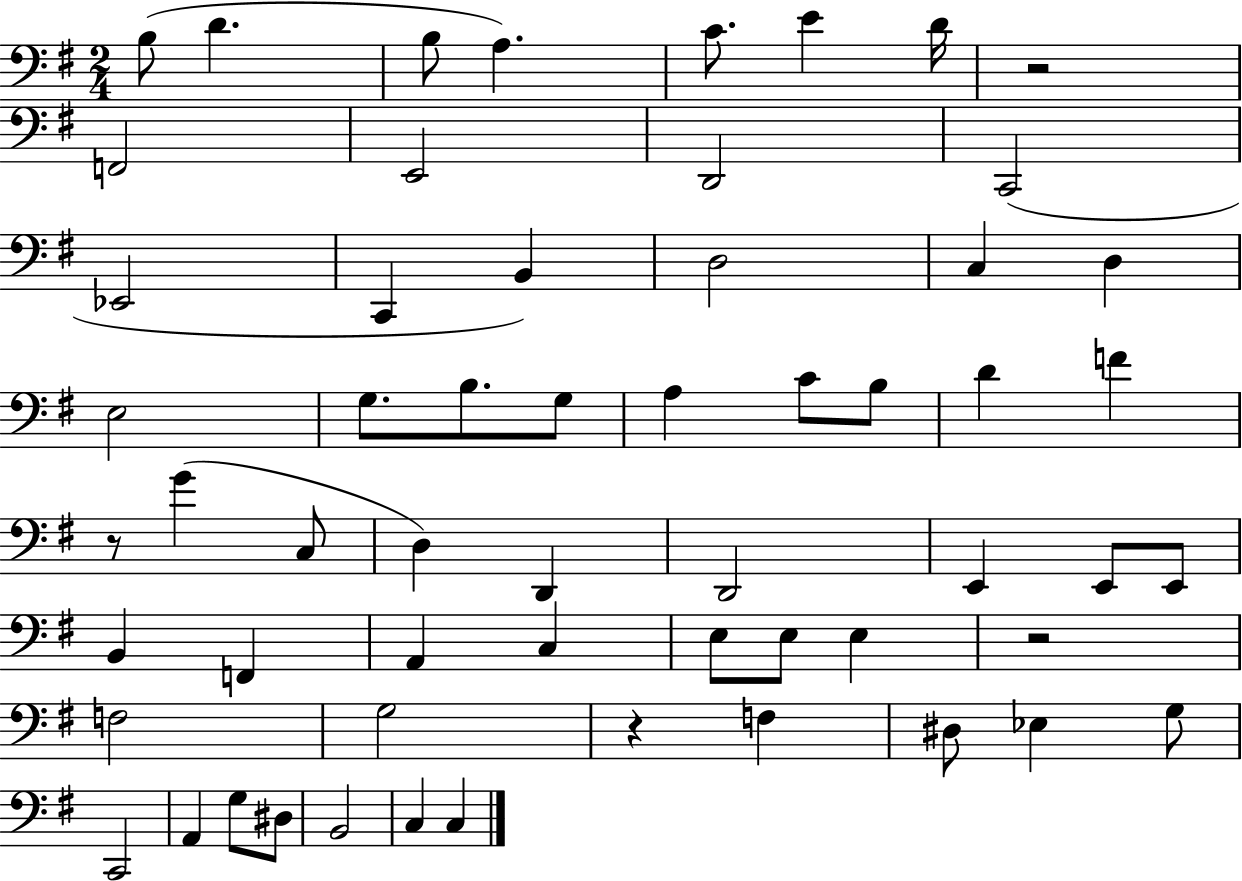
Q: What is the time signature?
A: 2/4